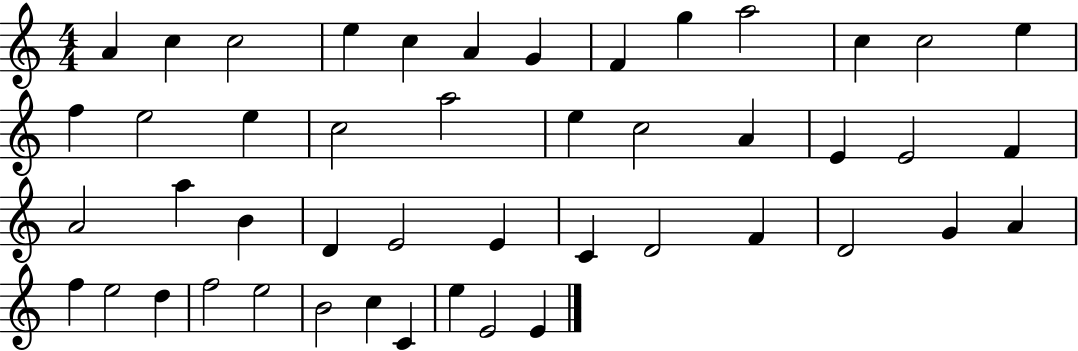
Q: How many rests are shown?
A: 0